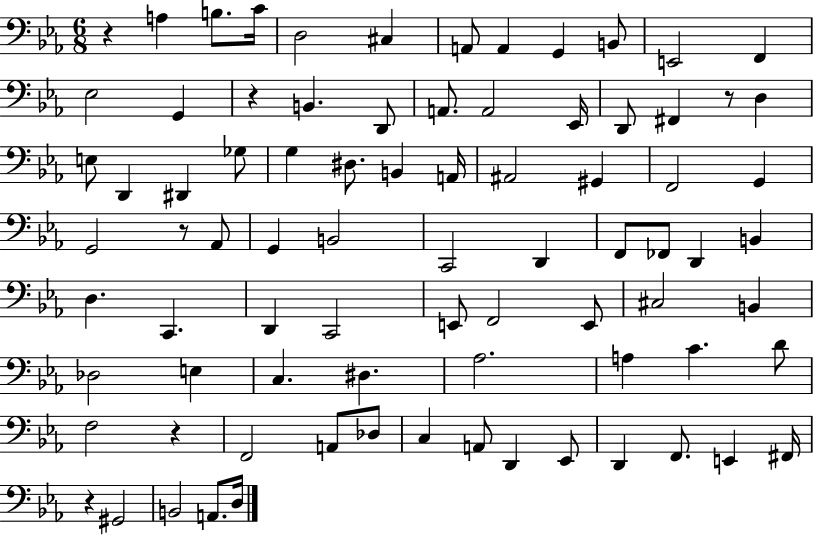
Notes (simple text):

R/q A3/q B3/e. C4/s D3/h C#3/q A2/e A2/q G2/q B2/e E2/h F2/q Eb3/h G2/q R/q B2/q. D2/e A2/e. A2/h Eb2/s D2/e F#2/q R/e D3/q E3/e D2/q D#2/q Gb3/e G3/q D#3/e. B2/q A2/s A#2/h G#2/q F2/h G2/q G2/h R/e Ab2/e G2/q B2/h C2/h D2/q F2/e Fb2/e D2/q B2/q D3/q. C2/q. D2/q C2/h E2/e F2/h E2/e C#3/h B2/q Db3/h E3/q C3/q. D#3/q. Ab3/h. A3/q C4/q. D4/e F3/h R/q F2/h A2/e Db3/e C3/q A2/e D2/q Eb2/e D2/q F2/e. E2/q F#2/s R/q G#2/h B2/h A2/e. D3/s